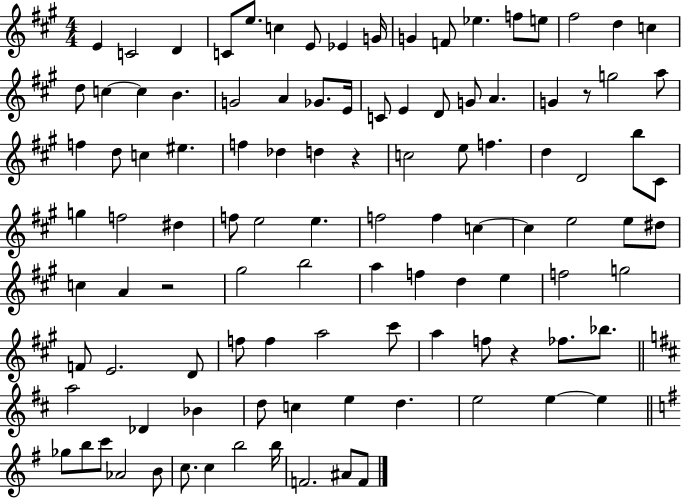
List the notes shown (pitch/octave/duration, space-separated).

E4/q C4/h D4/q C4/e E5/e. C5/q E4/e Eb4/q G4/s G4/q F4/e Eb5/q. F5/e E5/e F#5/h D5/q C5/q D5/e C5/q C5/q B4/q. G4/h A4/q Gb4/e. E4/s C4/e E4/q D4/e G4/e A4/q. G4/q R/e G5/h A5/e F5/q D5/e C5/q E#5/q. F5/q Db5/q D5/q R/q C5/h E5/e F5/q. D5/q D4/h B5/e C#4/e G5/q F5/h D#5/q F5/e E5/h E5/q. F5/h F5/q C5/q C5/q E5/h E5/e D#5/e C5/q A4/q R/h G#5/h B5/h A5/q F5/q D5/q E5/q F5/h G5/h F4/e E4/h. D4/e F5/e F5/q A5/h C#6/e A5/q F5/e R/q Fb5/e. Bb5/e. A5/h Db4/q Bb4/q D5/e C5/q E5/q D5/q. E5/h E5/q E5/q Gb5/e B5/e C6/e Ab4/h B4/e C5/e. C5/q B5/h B5/s F4/h. A#4/e F4/e